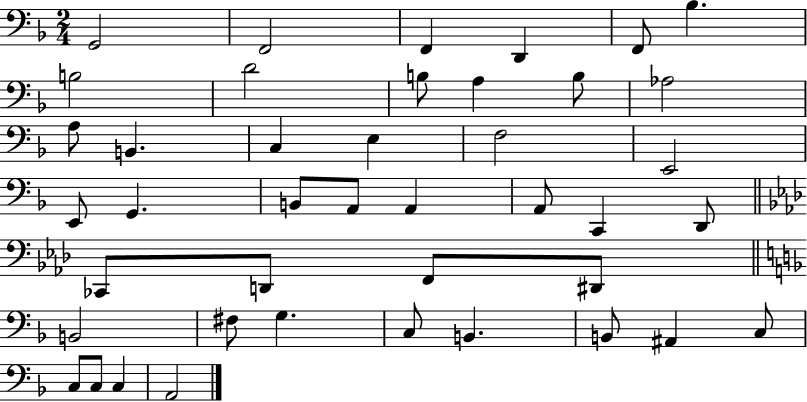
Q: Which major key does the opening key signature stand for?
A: F major